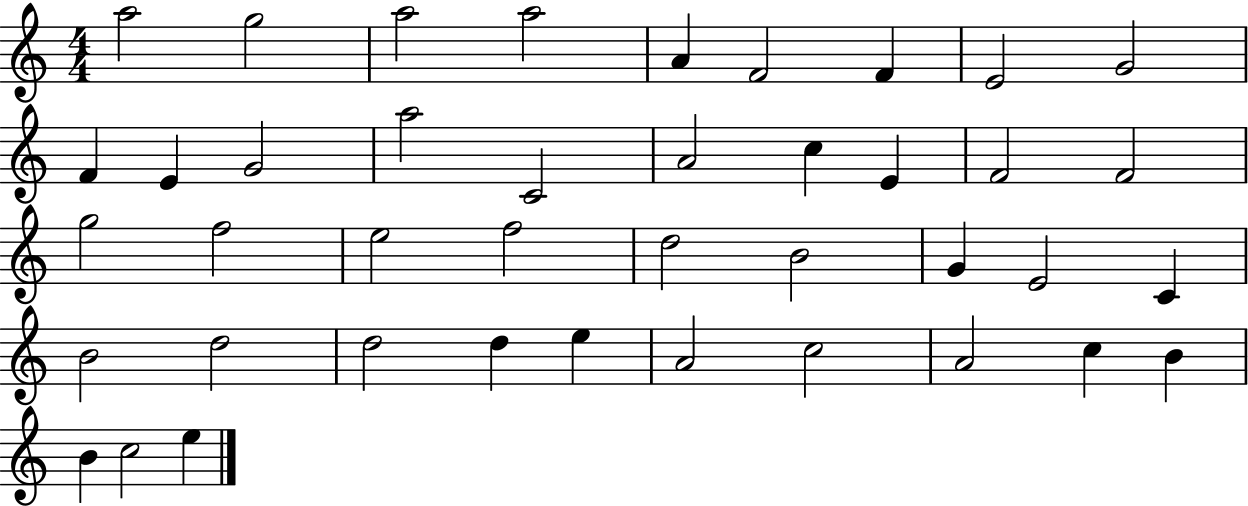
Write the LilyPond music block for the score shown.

{
  \clef treble
  \numericTimeSignature
  \time 4/4
  \key c \major
  a''2 g''2 | a''2 a''2 | a'4 f'2 f'4 | e'2 g'2 | \break f'4 e'4 g'2 | a''2 c'2 | a'2 c''4 e'4 | f'2 f'2 | \break g''2 f''2 | e''2 f''2 | d''2 b'2 | g'4 e'2 c'4 | \break b'2 d''2 | d''2 d''4 e''4 | a'2 c''2 | a'2 c''4 b'4 | \break b'4 c''2 e''4 | \bar "|."
}